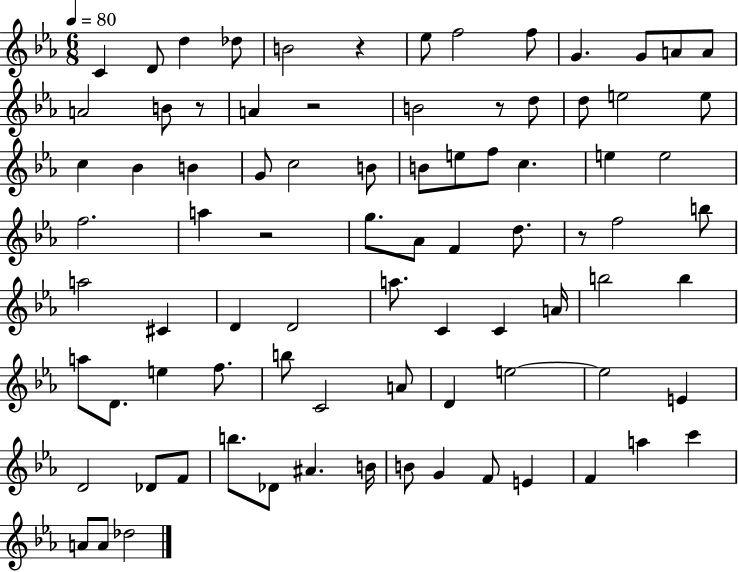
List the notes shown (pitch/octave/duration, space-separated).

C4/q D4/e D5/q Db5/e B4/h R/q Eb5/e F5/h F5/e G4/q. G4/e A4/e A4/e A4/h B4/e R/e A4/q R/h B4/h R/e D5/e D5/e E5/h E5/e C5/q Bb4/q B4/q G4/e C5/h B4/e B4/e E5/e F5/e C5/q. E5/q E5/h F5/h. A5/q R/h G5/e. Ab4/e F4/q D5/e. R/e F5/h B5/e A5/h C#4/q D4/q D4/h A5/e. C4/q C4/q A4/s B5/h B5/q A5/e D4/e. E5/q F5/e. B5/e C4/h A4/e D4/q E5/h E5/h E4/q D4/h Db4/e F4/e B5/e. Db4/e A#4/q. B4/s B4/e G4/q F4/e E4/q F4/q A5/q C6/q A4/e A4/e Db5/h